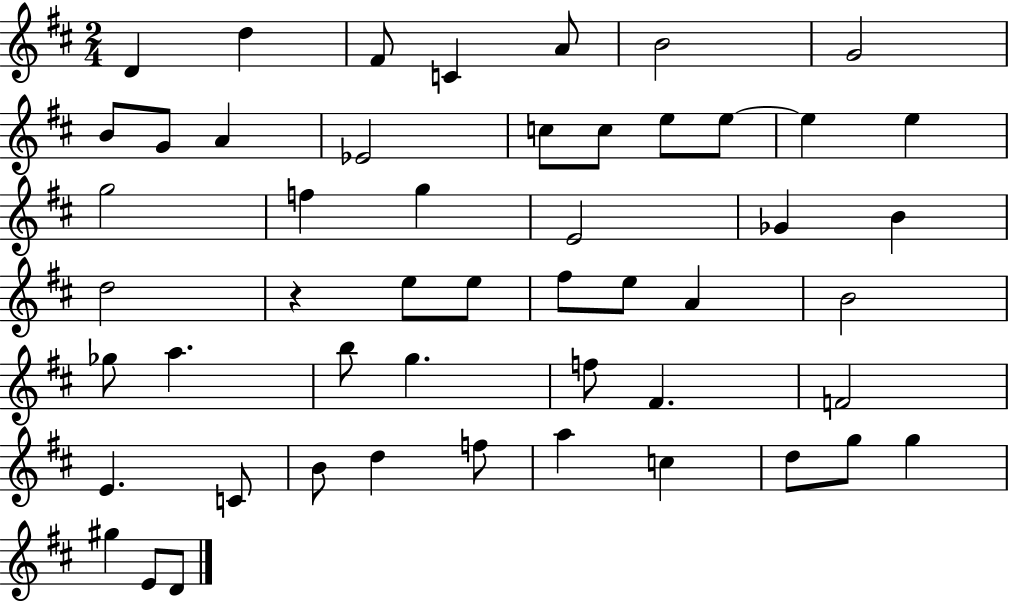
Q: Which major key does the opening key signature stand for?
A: D major